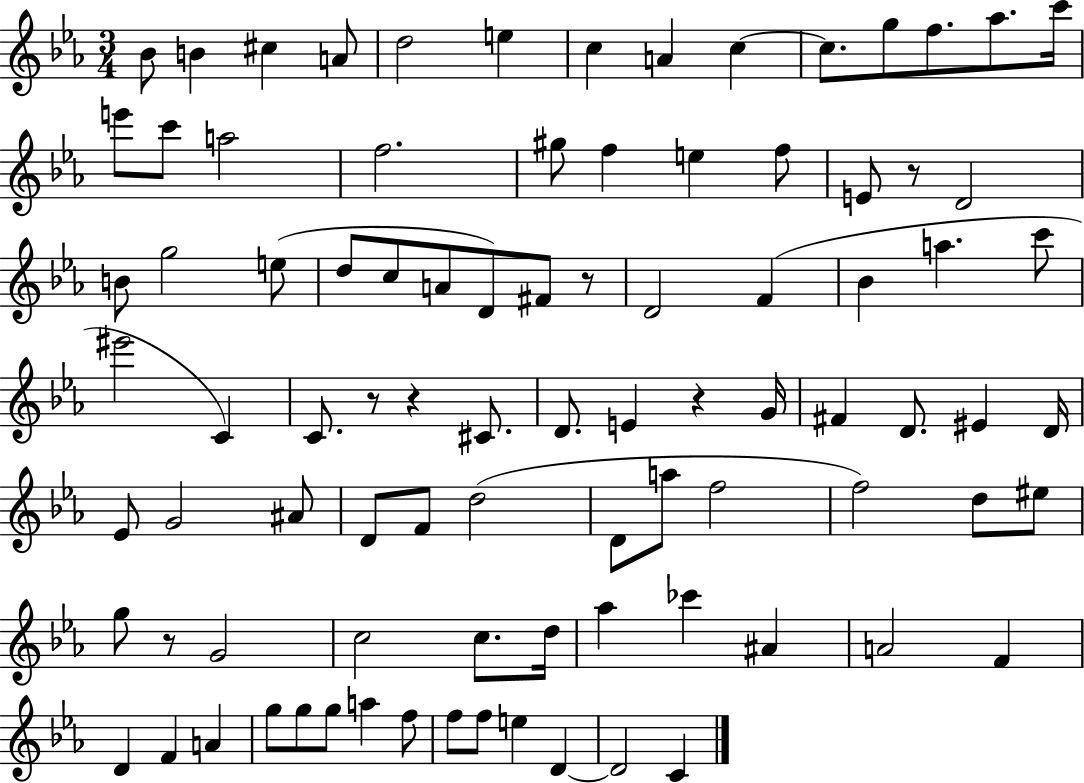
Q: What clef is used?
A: treble